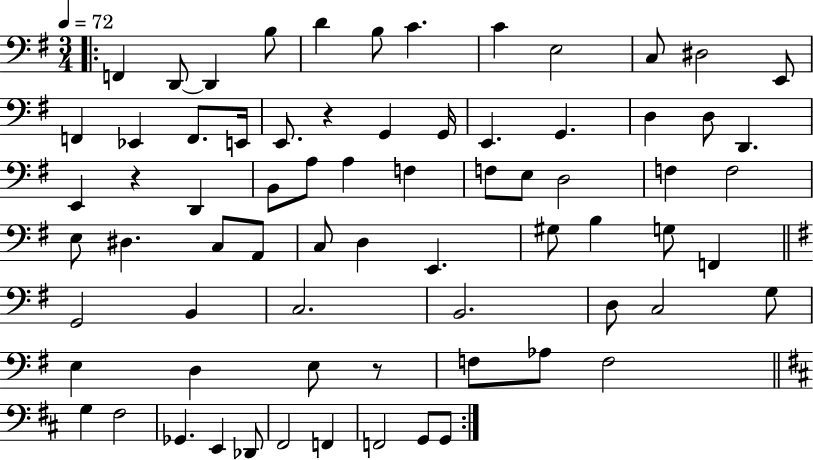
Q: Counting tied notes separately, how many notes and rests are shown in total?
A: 72